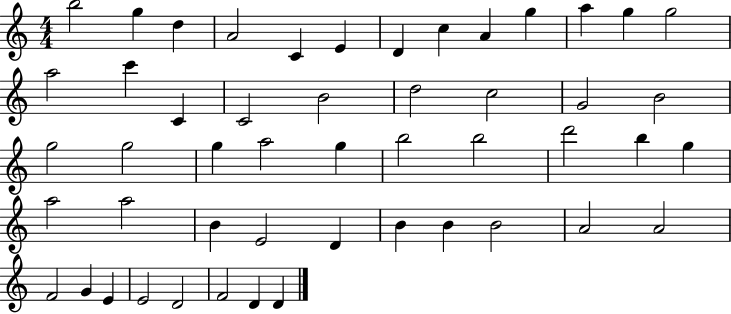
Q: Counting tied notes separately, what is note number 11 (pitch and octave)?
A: A5